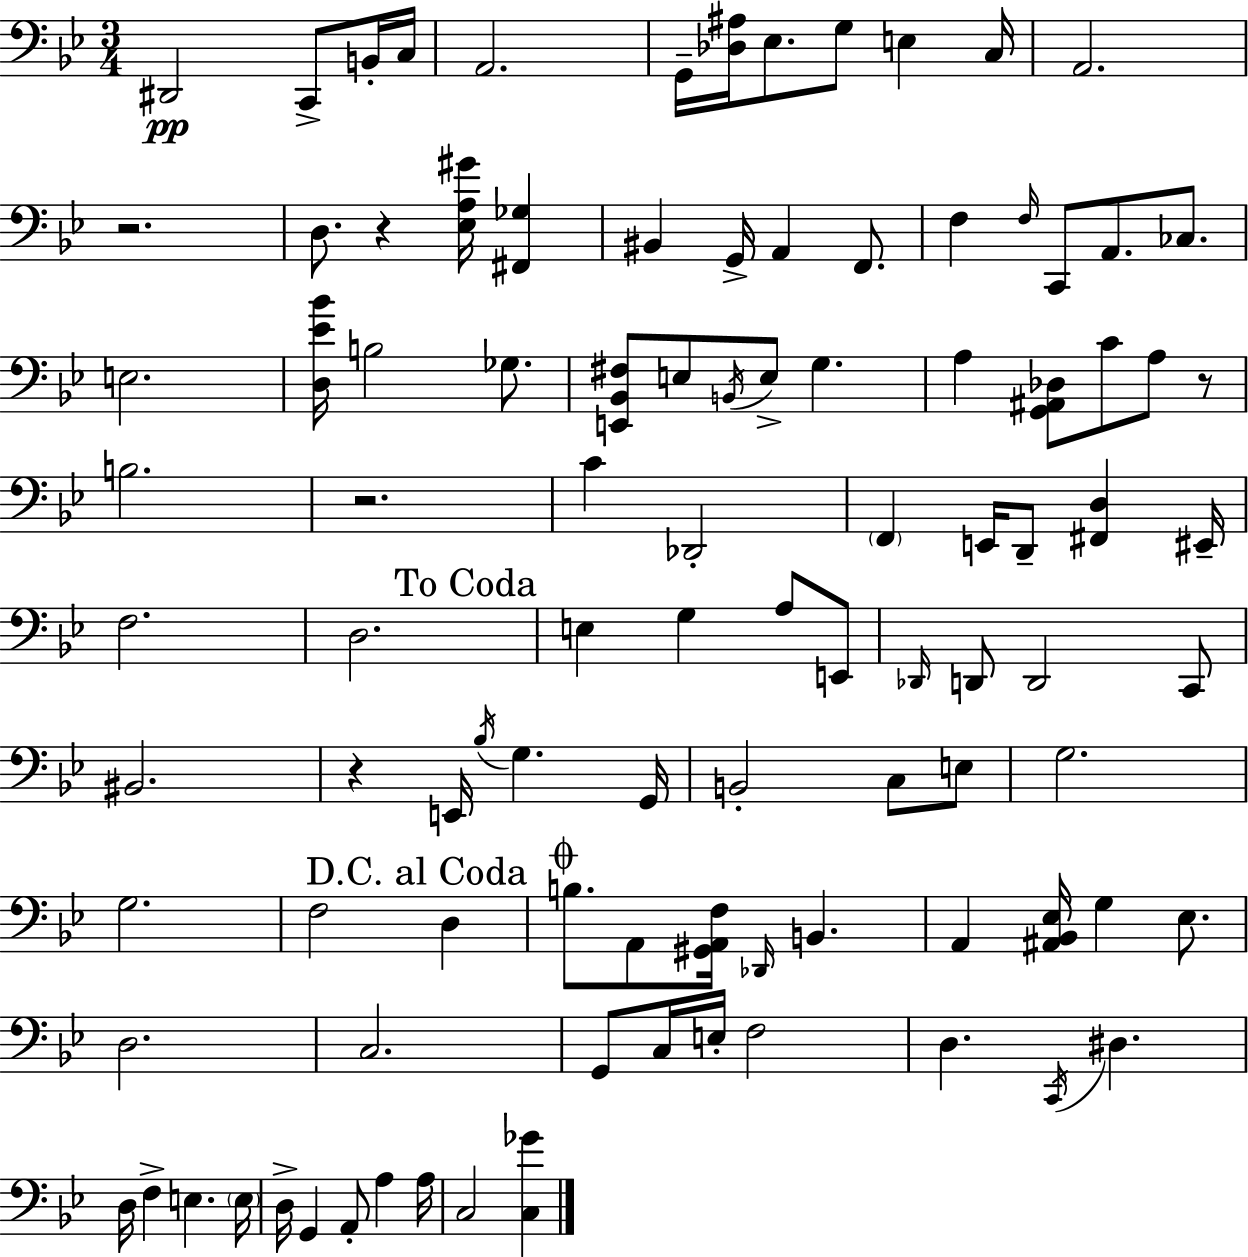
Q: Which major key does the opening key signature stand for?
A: Bb major